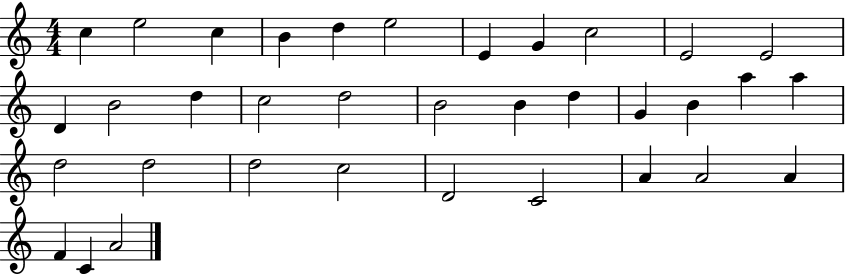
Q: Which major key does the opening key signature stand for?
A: C major